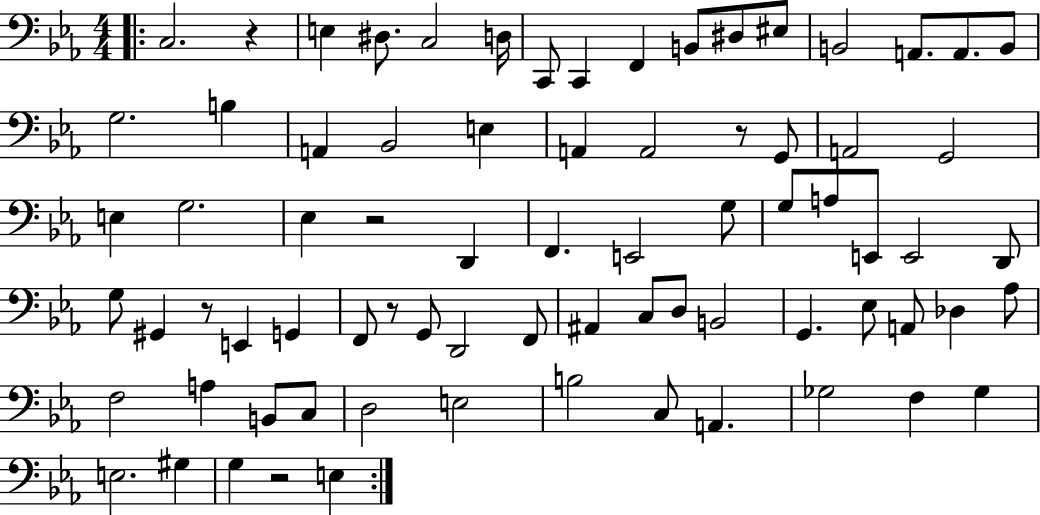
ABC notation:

X:1
T:
M:4/4
L:1/8
K:Eb clef=bass
|: C,6 z2 | =E,2 ^D,3/2 C,4 =D,/2 | C,, C,,2 F,,2 =B,, ^D, ^E, | =B,,4 =A,,3/2 =A,,3/2 =B,, |
G,6 =B,2 | =A,,2 B,,4 =E,2 | =A,,2 =A,,4 z G,, | =A,,4 G,,4 |
=E,2 G,6 | E,2 z4 D,,2 | F,,3 =E,,4 G, | G, =A, =E,, =E,,4 D,, |
G, ^G,,2 z =E,,2 =G,,2 | F,, z G,, D,,4 F,, | ^A,,2 C, D, =B,,4 | G,,3 E, =A,, _D,2 _A, |
F,4 =A,2 =B,, C, | D,4 =E,4 | =B,4 C, =A,,3 | _G,4 F,2 _G,2 |
=E,6 ^G,2 | G,2 z4 =E,2 :|